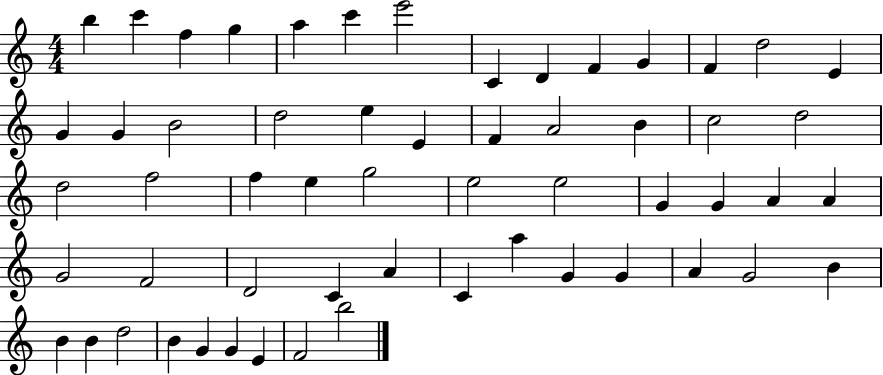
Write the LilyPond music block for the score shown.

{
  \clef treble
  \numericTimeSignature
  \time 4/4
  \key c \major
  b''4 c'''4 f''4 g''4 | a''4 c'''4 e'''2 | c'4 d'4 f'4 g'4 | f'4 d''2 e'4 | \break g'4 g'4 b'2 | d''2 e''4 e'4 | f'4 a'2 b'4 | c''2 d''2 | \break d''2 f''2 | f''4 e''4 g''2 | e''2 e''2 | g'4 g'4 a'4 a'4 | \break g'2 f'2 | d'2 c'4 a'4 | c'4 a''4 g'4 g'4 | a'4 g'2 b'4 | \break b'4 b'4 d''2 | b'4 g'4 g'4 e'4 | f'2 b''2 | \bar "|."
}